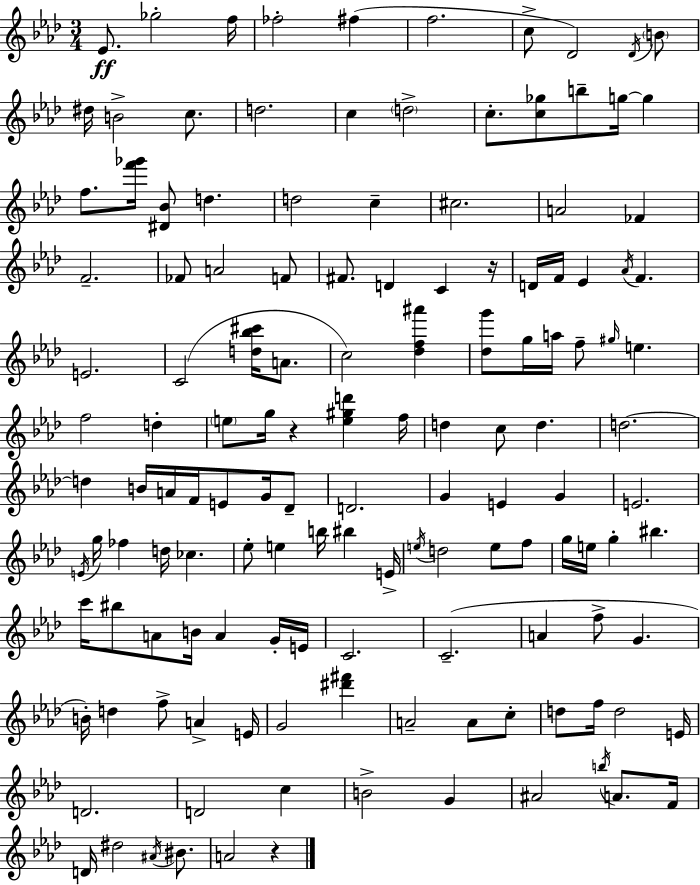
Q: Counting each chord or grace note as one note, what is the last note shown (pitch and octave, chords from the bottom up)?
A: A4